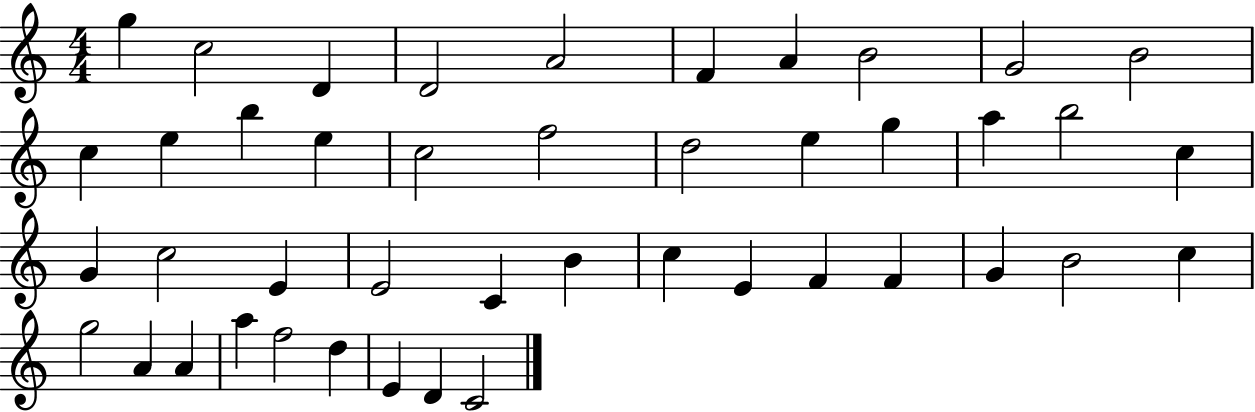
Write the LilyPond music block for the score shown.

{
  \clef treble
  \numericTimeSignature
  \time 4/4
  \key c \major
  g''4 c''2 d'4 | d'2 a'2 | f'4 a'4 b'2 | g'2 b'2 | \break c''4 e''4 b''4 e''4 | c''2 f''2 | d''2 e''4 g''4 | a''4 b''2 c''4 | \break g'4 c''2 e'4 | e'2 c'4 b'4 | c''4 e'4 f'4 f'4 | g'4 b'2 c''4 | \break g''2 a'4 a'4 | a''4 f''2 d''4 | e'4 d'4 c'2 | \bar "|."
}